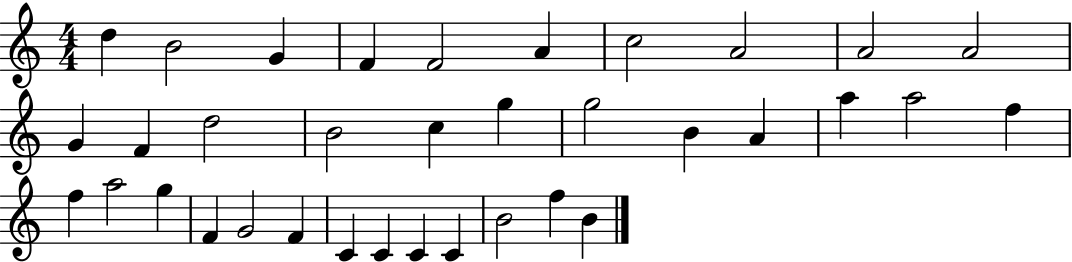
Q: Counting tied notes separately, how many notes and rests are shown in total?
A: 35